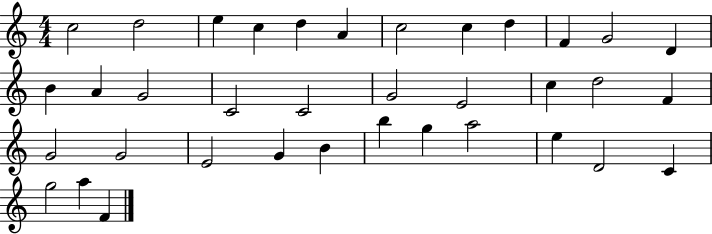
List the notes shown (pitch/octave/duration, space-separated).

C5/h D5/h E5/q C5/q D5/q A4/q C5/h C5/q D5/q F4/q G4/h D4/q B4/q A4/q G4/h C4/h C4/h G4/h E4/h C5/q D5/h F4/q G4/h G4/h E4/h G4/q B4/q B5/q G5/q A5/h E5/q D4/h C4/q G5/h A5/q F4/q